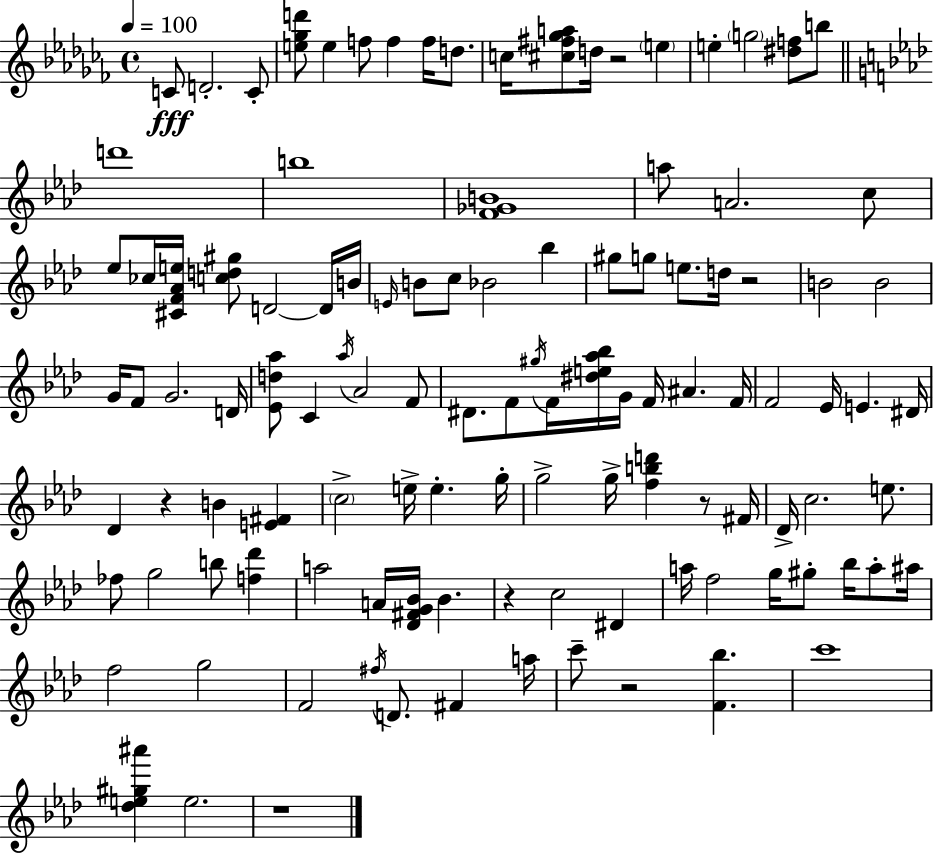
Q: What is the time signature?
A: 4/4